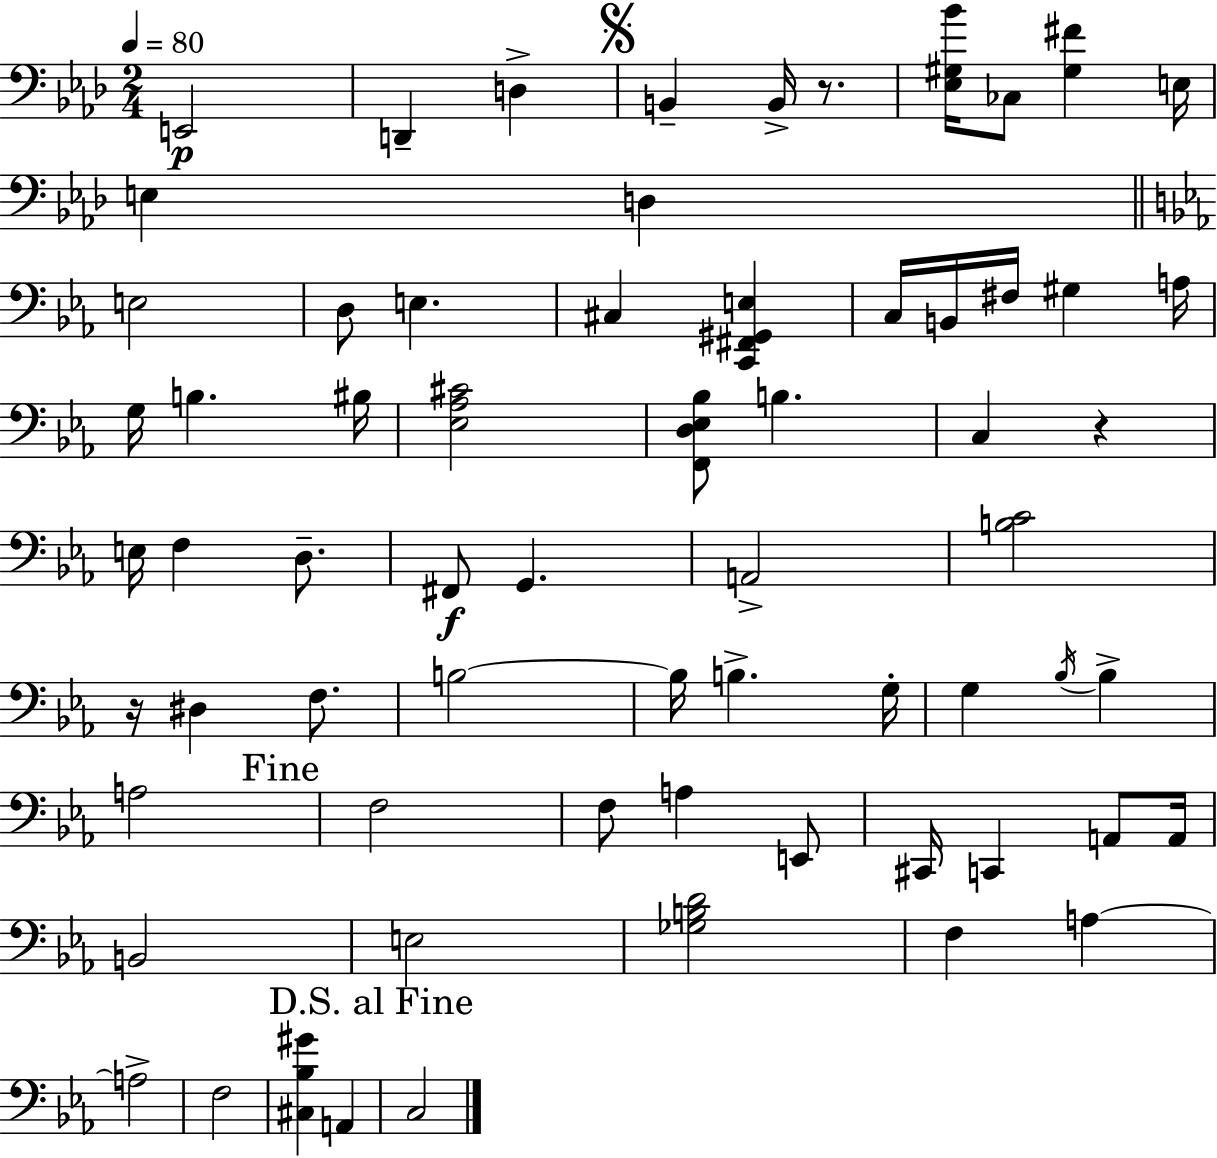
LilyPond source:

{
  \clef bass
  \numericTimeSignature
  \time 2/4
  \key aes \major
  \tempo 4 = 80
  e,2\p | d,4-- d4-> | \mark \markup { \musicglyph "scripts.segno" } b,4-- b,16-> r8. | <ees gis bes'>16 ces8 <gis fis'>4 e16 | \break e4 d4 | \bar "||" \break \key c \minor e2 | d8 e4. | cis4 <c, fis, gis, e>4 | c16 b,16 fis16 gis4 a16 | \break g16 b4. bis16 | <ees aes cis'>2 | <f, d ees bes>8 b4. | c4 r4 | \break e16 f4 d8.-- | fis,8\f g,4. | a,2-> | <b c'>2 | \break r16 dis4 f8. | b2~ | b16 b4.-> g16-. | g4 \acciaccatura { bes16 } bes4-> | \break a2 | \once \override Score.RehearsalMark.break-visibility = #begin-of-line-invisible \once \override Score.RehearsalMark.self-alignment-X = #RIGHT \mark "Fine" f2 | f8 a4 e,8 | cis,16 c,4 a,8 a,16 | \break b,2 | e2 | <ges b d'>2 | f4 a4~ | \break a2-> | f2 | <cis bes gis'>4 a,4 | c2 | \break \once \override Score.RehearsalMark.break-visibility = #begin-of-line-invisible \once \override Score.RehearsalMark.self-alignment-X = #RIGHT \mark "D.S. al Fine" \bar "|."
}